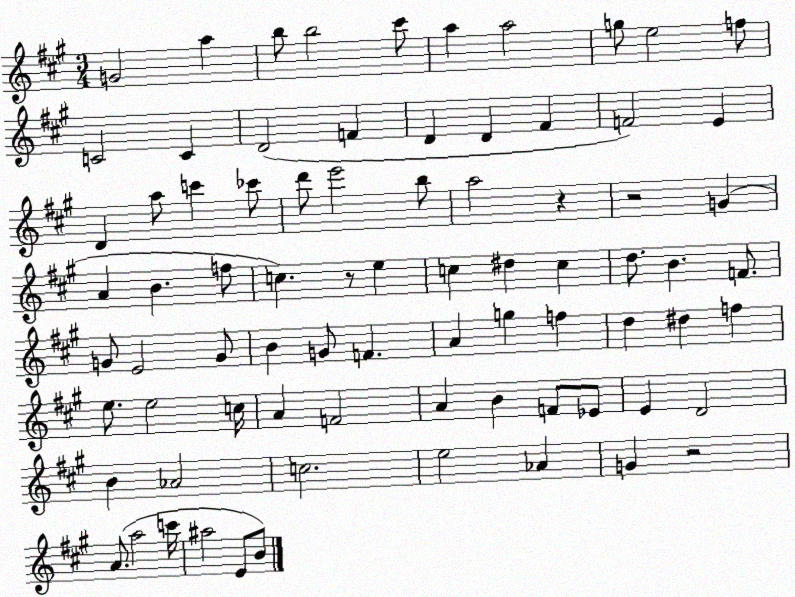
X:1
T:
M:3/4
L:1/8
K:A
=G4 a2 | b b4 c' | a2 a4 | =g e4 =f |
=C4 =C2 | (D4 =F2 | D2 D2 F2 | =F4) E2 |
D2 a =c'2 _c' | d' e'4 b | a4 z2 | z4 (=G2 |
A2 B3 =f | =c3) z e2 | =c2 ^d2 =c2 | d3/2 B3 =F3/2 |
=G E4 =G | B2 =G =F3 | A2 =g2 =f2 | d2 ^d2 =f2 |
e3/2 e4 =c/2 | A2 =F4 | A2 B2 =F _E | E2 D4 |
B2 _A4 | =c6 | e4 _A2 | =G2 z4 |
(A3/2 a4 =c'/2 | ^a4 E B) |]